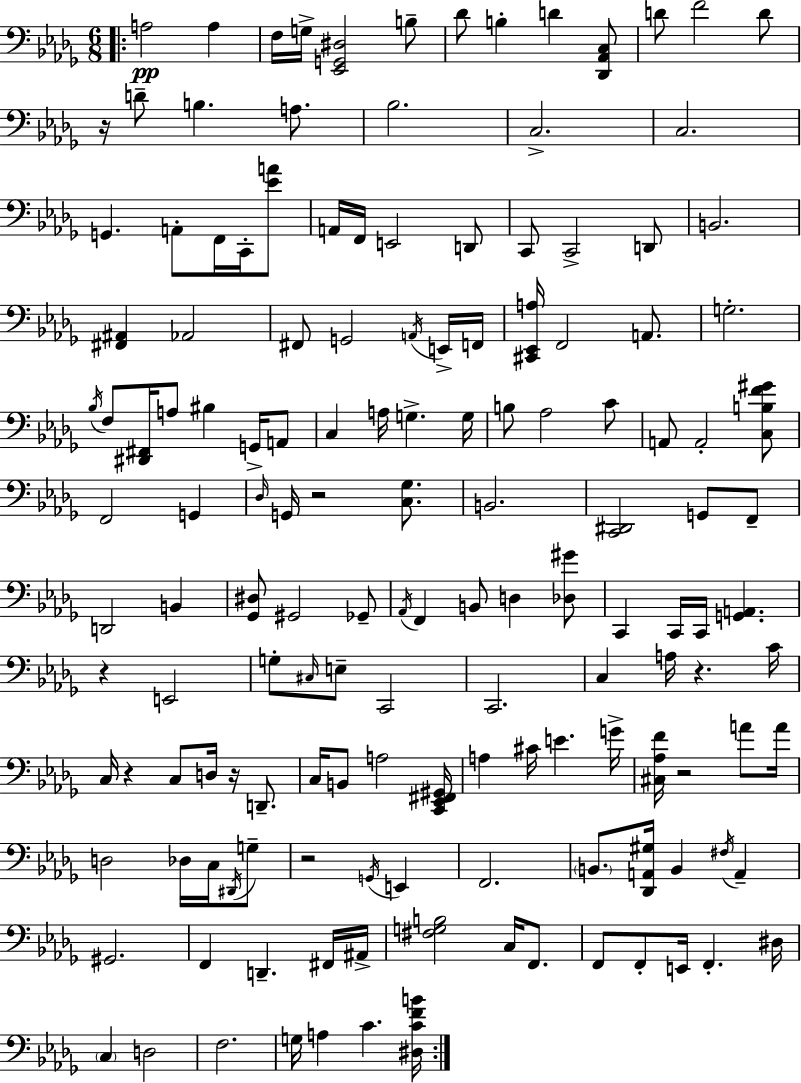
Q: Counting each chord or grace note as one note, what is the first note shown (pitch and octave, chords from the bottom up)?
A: A3